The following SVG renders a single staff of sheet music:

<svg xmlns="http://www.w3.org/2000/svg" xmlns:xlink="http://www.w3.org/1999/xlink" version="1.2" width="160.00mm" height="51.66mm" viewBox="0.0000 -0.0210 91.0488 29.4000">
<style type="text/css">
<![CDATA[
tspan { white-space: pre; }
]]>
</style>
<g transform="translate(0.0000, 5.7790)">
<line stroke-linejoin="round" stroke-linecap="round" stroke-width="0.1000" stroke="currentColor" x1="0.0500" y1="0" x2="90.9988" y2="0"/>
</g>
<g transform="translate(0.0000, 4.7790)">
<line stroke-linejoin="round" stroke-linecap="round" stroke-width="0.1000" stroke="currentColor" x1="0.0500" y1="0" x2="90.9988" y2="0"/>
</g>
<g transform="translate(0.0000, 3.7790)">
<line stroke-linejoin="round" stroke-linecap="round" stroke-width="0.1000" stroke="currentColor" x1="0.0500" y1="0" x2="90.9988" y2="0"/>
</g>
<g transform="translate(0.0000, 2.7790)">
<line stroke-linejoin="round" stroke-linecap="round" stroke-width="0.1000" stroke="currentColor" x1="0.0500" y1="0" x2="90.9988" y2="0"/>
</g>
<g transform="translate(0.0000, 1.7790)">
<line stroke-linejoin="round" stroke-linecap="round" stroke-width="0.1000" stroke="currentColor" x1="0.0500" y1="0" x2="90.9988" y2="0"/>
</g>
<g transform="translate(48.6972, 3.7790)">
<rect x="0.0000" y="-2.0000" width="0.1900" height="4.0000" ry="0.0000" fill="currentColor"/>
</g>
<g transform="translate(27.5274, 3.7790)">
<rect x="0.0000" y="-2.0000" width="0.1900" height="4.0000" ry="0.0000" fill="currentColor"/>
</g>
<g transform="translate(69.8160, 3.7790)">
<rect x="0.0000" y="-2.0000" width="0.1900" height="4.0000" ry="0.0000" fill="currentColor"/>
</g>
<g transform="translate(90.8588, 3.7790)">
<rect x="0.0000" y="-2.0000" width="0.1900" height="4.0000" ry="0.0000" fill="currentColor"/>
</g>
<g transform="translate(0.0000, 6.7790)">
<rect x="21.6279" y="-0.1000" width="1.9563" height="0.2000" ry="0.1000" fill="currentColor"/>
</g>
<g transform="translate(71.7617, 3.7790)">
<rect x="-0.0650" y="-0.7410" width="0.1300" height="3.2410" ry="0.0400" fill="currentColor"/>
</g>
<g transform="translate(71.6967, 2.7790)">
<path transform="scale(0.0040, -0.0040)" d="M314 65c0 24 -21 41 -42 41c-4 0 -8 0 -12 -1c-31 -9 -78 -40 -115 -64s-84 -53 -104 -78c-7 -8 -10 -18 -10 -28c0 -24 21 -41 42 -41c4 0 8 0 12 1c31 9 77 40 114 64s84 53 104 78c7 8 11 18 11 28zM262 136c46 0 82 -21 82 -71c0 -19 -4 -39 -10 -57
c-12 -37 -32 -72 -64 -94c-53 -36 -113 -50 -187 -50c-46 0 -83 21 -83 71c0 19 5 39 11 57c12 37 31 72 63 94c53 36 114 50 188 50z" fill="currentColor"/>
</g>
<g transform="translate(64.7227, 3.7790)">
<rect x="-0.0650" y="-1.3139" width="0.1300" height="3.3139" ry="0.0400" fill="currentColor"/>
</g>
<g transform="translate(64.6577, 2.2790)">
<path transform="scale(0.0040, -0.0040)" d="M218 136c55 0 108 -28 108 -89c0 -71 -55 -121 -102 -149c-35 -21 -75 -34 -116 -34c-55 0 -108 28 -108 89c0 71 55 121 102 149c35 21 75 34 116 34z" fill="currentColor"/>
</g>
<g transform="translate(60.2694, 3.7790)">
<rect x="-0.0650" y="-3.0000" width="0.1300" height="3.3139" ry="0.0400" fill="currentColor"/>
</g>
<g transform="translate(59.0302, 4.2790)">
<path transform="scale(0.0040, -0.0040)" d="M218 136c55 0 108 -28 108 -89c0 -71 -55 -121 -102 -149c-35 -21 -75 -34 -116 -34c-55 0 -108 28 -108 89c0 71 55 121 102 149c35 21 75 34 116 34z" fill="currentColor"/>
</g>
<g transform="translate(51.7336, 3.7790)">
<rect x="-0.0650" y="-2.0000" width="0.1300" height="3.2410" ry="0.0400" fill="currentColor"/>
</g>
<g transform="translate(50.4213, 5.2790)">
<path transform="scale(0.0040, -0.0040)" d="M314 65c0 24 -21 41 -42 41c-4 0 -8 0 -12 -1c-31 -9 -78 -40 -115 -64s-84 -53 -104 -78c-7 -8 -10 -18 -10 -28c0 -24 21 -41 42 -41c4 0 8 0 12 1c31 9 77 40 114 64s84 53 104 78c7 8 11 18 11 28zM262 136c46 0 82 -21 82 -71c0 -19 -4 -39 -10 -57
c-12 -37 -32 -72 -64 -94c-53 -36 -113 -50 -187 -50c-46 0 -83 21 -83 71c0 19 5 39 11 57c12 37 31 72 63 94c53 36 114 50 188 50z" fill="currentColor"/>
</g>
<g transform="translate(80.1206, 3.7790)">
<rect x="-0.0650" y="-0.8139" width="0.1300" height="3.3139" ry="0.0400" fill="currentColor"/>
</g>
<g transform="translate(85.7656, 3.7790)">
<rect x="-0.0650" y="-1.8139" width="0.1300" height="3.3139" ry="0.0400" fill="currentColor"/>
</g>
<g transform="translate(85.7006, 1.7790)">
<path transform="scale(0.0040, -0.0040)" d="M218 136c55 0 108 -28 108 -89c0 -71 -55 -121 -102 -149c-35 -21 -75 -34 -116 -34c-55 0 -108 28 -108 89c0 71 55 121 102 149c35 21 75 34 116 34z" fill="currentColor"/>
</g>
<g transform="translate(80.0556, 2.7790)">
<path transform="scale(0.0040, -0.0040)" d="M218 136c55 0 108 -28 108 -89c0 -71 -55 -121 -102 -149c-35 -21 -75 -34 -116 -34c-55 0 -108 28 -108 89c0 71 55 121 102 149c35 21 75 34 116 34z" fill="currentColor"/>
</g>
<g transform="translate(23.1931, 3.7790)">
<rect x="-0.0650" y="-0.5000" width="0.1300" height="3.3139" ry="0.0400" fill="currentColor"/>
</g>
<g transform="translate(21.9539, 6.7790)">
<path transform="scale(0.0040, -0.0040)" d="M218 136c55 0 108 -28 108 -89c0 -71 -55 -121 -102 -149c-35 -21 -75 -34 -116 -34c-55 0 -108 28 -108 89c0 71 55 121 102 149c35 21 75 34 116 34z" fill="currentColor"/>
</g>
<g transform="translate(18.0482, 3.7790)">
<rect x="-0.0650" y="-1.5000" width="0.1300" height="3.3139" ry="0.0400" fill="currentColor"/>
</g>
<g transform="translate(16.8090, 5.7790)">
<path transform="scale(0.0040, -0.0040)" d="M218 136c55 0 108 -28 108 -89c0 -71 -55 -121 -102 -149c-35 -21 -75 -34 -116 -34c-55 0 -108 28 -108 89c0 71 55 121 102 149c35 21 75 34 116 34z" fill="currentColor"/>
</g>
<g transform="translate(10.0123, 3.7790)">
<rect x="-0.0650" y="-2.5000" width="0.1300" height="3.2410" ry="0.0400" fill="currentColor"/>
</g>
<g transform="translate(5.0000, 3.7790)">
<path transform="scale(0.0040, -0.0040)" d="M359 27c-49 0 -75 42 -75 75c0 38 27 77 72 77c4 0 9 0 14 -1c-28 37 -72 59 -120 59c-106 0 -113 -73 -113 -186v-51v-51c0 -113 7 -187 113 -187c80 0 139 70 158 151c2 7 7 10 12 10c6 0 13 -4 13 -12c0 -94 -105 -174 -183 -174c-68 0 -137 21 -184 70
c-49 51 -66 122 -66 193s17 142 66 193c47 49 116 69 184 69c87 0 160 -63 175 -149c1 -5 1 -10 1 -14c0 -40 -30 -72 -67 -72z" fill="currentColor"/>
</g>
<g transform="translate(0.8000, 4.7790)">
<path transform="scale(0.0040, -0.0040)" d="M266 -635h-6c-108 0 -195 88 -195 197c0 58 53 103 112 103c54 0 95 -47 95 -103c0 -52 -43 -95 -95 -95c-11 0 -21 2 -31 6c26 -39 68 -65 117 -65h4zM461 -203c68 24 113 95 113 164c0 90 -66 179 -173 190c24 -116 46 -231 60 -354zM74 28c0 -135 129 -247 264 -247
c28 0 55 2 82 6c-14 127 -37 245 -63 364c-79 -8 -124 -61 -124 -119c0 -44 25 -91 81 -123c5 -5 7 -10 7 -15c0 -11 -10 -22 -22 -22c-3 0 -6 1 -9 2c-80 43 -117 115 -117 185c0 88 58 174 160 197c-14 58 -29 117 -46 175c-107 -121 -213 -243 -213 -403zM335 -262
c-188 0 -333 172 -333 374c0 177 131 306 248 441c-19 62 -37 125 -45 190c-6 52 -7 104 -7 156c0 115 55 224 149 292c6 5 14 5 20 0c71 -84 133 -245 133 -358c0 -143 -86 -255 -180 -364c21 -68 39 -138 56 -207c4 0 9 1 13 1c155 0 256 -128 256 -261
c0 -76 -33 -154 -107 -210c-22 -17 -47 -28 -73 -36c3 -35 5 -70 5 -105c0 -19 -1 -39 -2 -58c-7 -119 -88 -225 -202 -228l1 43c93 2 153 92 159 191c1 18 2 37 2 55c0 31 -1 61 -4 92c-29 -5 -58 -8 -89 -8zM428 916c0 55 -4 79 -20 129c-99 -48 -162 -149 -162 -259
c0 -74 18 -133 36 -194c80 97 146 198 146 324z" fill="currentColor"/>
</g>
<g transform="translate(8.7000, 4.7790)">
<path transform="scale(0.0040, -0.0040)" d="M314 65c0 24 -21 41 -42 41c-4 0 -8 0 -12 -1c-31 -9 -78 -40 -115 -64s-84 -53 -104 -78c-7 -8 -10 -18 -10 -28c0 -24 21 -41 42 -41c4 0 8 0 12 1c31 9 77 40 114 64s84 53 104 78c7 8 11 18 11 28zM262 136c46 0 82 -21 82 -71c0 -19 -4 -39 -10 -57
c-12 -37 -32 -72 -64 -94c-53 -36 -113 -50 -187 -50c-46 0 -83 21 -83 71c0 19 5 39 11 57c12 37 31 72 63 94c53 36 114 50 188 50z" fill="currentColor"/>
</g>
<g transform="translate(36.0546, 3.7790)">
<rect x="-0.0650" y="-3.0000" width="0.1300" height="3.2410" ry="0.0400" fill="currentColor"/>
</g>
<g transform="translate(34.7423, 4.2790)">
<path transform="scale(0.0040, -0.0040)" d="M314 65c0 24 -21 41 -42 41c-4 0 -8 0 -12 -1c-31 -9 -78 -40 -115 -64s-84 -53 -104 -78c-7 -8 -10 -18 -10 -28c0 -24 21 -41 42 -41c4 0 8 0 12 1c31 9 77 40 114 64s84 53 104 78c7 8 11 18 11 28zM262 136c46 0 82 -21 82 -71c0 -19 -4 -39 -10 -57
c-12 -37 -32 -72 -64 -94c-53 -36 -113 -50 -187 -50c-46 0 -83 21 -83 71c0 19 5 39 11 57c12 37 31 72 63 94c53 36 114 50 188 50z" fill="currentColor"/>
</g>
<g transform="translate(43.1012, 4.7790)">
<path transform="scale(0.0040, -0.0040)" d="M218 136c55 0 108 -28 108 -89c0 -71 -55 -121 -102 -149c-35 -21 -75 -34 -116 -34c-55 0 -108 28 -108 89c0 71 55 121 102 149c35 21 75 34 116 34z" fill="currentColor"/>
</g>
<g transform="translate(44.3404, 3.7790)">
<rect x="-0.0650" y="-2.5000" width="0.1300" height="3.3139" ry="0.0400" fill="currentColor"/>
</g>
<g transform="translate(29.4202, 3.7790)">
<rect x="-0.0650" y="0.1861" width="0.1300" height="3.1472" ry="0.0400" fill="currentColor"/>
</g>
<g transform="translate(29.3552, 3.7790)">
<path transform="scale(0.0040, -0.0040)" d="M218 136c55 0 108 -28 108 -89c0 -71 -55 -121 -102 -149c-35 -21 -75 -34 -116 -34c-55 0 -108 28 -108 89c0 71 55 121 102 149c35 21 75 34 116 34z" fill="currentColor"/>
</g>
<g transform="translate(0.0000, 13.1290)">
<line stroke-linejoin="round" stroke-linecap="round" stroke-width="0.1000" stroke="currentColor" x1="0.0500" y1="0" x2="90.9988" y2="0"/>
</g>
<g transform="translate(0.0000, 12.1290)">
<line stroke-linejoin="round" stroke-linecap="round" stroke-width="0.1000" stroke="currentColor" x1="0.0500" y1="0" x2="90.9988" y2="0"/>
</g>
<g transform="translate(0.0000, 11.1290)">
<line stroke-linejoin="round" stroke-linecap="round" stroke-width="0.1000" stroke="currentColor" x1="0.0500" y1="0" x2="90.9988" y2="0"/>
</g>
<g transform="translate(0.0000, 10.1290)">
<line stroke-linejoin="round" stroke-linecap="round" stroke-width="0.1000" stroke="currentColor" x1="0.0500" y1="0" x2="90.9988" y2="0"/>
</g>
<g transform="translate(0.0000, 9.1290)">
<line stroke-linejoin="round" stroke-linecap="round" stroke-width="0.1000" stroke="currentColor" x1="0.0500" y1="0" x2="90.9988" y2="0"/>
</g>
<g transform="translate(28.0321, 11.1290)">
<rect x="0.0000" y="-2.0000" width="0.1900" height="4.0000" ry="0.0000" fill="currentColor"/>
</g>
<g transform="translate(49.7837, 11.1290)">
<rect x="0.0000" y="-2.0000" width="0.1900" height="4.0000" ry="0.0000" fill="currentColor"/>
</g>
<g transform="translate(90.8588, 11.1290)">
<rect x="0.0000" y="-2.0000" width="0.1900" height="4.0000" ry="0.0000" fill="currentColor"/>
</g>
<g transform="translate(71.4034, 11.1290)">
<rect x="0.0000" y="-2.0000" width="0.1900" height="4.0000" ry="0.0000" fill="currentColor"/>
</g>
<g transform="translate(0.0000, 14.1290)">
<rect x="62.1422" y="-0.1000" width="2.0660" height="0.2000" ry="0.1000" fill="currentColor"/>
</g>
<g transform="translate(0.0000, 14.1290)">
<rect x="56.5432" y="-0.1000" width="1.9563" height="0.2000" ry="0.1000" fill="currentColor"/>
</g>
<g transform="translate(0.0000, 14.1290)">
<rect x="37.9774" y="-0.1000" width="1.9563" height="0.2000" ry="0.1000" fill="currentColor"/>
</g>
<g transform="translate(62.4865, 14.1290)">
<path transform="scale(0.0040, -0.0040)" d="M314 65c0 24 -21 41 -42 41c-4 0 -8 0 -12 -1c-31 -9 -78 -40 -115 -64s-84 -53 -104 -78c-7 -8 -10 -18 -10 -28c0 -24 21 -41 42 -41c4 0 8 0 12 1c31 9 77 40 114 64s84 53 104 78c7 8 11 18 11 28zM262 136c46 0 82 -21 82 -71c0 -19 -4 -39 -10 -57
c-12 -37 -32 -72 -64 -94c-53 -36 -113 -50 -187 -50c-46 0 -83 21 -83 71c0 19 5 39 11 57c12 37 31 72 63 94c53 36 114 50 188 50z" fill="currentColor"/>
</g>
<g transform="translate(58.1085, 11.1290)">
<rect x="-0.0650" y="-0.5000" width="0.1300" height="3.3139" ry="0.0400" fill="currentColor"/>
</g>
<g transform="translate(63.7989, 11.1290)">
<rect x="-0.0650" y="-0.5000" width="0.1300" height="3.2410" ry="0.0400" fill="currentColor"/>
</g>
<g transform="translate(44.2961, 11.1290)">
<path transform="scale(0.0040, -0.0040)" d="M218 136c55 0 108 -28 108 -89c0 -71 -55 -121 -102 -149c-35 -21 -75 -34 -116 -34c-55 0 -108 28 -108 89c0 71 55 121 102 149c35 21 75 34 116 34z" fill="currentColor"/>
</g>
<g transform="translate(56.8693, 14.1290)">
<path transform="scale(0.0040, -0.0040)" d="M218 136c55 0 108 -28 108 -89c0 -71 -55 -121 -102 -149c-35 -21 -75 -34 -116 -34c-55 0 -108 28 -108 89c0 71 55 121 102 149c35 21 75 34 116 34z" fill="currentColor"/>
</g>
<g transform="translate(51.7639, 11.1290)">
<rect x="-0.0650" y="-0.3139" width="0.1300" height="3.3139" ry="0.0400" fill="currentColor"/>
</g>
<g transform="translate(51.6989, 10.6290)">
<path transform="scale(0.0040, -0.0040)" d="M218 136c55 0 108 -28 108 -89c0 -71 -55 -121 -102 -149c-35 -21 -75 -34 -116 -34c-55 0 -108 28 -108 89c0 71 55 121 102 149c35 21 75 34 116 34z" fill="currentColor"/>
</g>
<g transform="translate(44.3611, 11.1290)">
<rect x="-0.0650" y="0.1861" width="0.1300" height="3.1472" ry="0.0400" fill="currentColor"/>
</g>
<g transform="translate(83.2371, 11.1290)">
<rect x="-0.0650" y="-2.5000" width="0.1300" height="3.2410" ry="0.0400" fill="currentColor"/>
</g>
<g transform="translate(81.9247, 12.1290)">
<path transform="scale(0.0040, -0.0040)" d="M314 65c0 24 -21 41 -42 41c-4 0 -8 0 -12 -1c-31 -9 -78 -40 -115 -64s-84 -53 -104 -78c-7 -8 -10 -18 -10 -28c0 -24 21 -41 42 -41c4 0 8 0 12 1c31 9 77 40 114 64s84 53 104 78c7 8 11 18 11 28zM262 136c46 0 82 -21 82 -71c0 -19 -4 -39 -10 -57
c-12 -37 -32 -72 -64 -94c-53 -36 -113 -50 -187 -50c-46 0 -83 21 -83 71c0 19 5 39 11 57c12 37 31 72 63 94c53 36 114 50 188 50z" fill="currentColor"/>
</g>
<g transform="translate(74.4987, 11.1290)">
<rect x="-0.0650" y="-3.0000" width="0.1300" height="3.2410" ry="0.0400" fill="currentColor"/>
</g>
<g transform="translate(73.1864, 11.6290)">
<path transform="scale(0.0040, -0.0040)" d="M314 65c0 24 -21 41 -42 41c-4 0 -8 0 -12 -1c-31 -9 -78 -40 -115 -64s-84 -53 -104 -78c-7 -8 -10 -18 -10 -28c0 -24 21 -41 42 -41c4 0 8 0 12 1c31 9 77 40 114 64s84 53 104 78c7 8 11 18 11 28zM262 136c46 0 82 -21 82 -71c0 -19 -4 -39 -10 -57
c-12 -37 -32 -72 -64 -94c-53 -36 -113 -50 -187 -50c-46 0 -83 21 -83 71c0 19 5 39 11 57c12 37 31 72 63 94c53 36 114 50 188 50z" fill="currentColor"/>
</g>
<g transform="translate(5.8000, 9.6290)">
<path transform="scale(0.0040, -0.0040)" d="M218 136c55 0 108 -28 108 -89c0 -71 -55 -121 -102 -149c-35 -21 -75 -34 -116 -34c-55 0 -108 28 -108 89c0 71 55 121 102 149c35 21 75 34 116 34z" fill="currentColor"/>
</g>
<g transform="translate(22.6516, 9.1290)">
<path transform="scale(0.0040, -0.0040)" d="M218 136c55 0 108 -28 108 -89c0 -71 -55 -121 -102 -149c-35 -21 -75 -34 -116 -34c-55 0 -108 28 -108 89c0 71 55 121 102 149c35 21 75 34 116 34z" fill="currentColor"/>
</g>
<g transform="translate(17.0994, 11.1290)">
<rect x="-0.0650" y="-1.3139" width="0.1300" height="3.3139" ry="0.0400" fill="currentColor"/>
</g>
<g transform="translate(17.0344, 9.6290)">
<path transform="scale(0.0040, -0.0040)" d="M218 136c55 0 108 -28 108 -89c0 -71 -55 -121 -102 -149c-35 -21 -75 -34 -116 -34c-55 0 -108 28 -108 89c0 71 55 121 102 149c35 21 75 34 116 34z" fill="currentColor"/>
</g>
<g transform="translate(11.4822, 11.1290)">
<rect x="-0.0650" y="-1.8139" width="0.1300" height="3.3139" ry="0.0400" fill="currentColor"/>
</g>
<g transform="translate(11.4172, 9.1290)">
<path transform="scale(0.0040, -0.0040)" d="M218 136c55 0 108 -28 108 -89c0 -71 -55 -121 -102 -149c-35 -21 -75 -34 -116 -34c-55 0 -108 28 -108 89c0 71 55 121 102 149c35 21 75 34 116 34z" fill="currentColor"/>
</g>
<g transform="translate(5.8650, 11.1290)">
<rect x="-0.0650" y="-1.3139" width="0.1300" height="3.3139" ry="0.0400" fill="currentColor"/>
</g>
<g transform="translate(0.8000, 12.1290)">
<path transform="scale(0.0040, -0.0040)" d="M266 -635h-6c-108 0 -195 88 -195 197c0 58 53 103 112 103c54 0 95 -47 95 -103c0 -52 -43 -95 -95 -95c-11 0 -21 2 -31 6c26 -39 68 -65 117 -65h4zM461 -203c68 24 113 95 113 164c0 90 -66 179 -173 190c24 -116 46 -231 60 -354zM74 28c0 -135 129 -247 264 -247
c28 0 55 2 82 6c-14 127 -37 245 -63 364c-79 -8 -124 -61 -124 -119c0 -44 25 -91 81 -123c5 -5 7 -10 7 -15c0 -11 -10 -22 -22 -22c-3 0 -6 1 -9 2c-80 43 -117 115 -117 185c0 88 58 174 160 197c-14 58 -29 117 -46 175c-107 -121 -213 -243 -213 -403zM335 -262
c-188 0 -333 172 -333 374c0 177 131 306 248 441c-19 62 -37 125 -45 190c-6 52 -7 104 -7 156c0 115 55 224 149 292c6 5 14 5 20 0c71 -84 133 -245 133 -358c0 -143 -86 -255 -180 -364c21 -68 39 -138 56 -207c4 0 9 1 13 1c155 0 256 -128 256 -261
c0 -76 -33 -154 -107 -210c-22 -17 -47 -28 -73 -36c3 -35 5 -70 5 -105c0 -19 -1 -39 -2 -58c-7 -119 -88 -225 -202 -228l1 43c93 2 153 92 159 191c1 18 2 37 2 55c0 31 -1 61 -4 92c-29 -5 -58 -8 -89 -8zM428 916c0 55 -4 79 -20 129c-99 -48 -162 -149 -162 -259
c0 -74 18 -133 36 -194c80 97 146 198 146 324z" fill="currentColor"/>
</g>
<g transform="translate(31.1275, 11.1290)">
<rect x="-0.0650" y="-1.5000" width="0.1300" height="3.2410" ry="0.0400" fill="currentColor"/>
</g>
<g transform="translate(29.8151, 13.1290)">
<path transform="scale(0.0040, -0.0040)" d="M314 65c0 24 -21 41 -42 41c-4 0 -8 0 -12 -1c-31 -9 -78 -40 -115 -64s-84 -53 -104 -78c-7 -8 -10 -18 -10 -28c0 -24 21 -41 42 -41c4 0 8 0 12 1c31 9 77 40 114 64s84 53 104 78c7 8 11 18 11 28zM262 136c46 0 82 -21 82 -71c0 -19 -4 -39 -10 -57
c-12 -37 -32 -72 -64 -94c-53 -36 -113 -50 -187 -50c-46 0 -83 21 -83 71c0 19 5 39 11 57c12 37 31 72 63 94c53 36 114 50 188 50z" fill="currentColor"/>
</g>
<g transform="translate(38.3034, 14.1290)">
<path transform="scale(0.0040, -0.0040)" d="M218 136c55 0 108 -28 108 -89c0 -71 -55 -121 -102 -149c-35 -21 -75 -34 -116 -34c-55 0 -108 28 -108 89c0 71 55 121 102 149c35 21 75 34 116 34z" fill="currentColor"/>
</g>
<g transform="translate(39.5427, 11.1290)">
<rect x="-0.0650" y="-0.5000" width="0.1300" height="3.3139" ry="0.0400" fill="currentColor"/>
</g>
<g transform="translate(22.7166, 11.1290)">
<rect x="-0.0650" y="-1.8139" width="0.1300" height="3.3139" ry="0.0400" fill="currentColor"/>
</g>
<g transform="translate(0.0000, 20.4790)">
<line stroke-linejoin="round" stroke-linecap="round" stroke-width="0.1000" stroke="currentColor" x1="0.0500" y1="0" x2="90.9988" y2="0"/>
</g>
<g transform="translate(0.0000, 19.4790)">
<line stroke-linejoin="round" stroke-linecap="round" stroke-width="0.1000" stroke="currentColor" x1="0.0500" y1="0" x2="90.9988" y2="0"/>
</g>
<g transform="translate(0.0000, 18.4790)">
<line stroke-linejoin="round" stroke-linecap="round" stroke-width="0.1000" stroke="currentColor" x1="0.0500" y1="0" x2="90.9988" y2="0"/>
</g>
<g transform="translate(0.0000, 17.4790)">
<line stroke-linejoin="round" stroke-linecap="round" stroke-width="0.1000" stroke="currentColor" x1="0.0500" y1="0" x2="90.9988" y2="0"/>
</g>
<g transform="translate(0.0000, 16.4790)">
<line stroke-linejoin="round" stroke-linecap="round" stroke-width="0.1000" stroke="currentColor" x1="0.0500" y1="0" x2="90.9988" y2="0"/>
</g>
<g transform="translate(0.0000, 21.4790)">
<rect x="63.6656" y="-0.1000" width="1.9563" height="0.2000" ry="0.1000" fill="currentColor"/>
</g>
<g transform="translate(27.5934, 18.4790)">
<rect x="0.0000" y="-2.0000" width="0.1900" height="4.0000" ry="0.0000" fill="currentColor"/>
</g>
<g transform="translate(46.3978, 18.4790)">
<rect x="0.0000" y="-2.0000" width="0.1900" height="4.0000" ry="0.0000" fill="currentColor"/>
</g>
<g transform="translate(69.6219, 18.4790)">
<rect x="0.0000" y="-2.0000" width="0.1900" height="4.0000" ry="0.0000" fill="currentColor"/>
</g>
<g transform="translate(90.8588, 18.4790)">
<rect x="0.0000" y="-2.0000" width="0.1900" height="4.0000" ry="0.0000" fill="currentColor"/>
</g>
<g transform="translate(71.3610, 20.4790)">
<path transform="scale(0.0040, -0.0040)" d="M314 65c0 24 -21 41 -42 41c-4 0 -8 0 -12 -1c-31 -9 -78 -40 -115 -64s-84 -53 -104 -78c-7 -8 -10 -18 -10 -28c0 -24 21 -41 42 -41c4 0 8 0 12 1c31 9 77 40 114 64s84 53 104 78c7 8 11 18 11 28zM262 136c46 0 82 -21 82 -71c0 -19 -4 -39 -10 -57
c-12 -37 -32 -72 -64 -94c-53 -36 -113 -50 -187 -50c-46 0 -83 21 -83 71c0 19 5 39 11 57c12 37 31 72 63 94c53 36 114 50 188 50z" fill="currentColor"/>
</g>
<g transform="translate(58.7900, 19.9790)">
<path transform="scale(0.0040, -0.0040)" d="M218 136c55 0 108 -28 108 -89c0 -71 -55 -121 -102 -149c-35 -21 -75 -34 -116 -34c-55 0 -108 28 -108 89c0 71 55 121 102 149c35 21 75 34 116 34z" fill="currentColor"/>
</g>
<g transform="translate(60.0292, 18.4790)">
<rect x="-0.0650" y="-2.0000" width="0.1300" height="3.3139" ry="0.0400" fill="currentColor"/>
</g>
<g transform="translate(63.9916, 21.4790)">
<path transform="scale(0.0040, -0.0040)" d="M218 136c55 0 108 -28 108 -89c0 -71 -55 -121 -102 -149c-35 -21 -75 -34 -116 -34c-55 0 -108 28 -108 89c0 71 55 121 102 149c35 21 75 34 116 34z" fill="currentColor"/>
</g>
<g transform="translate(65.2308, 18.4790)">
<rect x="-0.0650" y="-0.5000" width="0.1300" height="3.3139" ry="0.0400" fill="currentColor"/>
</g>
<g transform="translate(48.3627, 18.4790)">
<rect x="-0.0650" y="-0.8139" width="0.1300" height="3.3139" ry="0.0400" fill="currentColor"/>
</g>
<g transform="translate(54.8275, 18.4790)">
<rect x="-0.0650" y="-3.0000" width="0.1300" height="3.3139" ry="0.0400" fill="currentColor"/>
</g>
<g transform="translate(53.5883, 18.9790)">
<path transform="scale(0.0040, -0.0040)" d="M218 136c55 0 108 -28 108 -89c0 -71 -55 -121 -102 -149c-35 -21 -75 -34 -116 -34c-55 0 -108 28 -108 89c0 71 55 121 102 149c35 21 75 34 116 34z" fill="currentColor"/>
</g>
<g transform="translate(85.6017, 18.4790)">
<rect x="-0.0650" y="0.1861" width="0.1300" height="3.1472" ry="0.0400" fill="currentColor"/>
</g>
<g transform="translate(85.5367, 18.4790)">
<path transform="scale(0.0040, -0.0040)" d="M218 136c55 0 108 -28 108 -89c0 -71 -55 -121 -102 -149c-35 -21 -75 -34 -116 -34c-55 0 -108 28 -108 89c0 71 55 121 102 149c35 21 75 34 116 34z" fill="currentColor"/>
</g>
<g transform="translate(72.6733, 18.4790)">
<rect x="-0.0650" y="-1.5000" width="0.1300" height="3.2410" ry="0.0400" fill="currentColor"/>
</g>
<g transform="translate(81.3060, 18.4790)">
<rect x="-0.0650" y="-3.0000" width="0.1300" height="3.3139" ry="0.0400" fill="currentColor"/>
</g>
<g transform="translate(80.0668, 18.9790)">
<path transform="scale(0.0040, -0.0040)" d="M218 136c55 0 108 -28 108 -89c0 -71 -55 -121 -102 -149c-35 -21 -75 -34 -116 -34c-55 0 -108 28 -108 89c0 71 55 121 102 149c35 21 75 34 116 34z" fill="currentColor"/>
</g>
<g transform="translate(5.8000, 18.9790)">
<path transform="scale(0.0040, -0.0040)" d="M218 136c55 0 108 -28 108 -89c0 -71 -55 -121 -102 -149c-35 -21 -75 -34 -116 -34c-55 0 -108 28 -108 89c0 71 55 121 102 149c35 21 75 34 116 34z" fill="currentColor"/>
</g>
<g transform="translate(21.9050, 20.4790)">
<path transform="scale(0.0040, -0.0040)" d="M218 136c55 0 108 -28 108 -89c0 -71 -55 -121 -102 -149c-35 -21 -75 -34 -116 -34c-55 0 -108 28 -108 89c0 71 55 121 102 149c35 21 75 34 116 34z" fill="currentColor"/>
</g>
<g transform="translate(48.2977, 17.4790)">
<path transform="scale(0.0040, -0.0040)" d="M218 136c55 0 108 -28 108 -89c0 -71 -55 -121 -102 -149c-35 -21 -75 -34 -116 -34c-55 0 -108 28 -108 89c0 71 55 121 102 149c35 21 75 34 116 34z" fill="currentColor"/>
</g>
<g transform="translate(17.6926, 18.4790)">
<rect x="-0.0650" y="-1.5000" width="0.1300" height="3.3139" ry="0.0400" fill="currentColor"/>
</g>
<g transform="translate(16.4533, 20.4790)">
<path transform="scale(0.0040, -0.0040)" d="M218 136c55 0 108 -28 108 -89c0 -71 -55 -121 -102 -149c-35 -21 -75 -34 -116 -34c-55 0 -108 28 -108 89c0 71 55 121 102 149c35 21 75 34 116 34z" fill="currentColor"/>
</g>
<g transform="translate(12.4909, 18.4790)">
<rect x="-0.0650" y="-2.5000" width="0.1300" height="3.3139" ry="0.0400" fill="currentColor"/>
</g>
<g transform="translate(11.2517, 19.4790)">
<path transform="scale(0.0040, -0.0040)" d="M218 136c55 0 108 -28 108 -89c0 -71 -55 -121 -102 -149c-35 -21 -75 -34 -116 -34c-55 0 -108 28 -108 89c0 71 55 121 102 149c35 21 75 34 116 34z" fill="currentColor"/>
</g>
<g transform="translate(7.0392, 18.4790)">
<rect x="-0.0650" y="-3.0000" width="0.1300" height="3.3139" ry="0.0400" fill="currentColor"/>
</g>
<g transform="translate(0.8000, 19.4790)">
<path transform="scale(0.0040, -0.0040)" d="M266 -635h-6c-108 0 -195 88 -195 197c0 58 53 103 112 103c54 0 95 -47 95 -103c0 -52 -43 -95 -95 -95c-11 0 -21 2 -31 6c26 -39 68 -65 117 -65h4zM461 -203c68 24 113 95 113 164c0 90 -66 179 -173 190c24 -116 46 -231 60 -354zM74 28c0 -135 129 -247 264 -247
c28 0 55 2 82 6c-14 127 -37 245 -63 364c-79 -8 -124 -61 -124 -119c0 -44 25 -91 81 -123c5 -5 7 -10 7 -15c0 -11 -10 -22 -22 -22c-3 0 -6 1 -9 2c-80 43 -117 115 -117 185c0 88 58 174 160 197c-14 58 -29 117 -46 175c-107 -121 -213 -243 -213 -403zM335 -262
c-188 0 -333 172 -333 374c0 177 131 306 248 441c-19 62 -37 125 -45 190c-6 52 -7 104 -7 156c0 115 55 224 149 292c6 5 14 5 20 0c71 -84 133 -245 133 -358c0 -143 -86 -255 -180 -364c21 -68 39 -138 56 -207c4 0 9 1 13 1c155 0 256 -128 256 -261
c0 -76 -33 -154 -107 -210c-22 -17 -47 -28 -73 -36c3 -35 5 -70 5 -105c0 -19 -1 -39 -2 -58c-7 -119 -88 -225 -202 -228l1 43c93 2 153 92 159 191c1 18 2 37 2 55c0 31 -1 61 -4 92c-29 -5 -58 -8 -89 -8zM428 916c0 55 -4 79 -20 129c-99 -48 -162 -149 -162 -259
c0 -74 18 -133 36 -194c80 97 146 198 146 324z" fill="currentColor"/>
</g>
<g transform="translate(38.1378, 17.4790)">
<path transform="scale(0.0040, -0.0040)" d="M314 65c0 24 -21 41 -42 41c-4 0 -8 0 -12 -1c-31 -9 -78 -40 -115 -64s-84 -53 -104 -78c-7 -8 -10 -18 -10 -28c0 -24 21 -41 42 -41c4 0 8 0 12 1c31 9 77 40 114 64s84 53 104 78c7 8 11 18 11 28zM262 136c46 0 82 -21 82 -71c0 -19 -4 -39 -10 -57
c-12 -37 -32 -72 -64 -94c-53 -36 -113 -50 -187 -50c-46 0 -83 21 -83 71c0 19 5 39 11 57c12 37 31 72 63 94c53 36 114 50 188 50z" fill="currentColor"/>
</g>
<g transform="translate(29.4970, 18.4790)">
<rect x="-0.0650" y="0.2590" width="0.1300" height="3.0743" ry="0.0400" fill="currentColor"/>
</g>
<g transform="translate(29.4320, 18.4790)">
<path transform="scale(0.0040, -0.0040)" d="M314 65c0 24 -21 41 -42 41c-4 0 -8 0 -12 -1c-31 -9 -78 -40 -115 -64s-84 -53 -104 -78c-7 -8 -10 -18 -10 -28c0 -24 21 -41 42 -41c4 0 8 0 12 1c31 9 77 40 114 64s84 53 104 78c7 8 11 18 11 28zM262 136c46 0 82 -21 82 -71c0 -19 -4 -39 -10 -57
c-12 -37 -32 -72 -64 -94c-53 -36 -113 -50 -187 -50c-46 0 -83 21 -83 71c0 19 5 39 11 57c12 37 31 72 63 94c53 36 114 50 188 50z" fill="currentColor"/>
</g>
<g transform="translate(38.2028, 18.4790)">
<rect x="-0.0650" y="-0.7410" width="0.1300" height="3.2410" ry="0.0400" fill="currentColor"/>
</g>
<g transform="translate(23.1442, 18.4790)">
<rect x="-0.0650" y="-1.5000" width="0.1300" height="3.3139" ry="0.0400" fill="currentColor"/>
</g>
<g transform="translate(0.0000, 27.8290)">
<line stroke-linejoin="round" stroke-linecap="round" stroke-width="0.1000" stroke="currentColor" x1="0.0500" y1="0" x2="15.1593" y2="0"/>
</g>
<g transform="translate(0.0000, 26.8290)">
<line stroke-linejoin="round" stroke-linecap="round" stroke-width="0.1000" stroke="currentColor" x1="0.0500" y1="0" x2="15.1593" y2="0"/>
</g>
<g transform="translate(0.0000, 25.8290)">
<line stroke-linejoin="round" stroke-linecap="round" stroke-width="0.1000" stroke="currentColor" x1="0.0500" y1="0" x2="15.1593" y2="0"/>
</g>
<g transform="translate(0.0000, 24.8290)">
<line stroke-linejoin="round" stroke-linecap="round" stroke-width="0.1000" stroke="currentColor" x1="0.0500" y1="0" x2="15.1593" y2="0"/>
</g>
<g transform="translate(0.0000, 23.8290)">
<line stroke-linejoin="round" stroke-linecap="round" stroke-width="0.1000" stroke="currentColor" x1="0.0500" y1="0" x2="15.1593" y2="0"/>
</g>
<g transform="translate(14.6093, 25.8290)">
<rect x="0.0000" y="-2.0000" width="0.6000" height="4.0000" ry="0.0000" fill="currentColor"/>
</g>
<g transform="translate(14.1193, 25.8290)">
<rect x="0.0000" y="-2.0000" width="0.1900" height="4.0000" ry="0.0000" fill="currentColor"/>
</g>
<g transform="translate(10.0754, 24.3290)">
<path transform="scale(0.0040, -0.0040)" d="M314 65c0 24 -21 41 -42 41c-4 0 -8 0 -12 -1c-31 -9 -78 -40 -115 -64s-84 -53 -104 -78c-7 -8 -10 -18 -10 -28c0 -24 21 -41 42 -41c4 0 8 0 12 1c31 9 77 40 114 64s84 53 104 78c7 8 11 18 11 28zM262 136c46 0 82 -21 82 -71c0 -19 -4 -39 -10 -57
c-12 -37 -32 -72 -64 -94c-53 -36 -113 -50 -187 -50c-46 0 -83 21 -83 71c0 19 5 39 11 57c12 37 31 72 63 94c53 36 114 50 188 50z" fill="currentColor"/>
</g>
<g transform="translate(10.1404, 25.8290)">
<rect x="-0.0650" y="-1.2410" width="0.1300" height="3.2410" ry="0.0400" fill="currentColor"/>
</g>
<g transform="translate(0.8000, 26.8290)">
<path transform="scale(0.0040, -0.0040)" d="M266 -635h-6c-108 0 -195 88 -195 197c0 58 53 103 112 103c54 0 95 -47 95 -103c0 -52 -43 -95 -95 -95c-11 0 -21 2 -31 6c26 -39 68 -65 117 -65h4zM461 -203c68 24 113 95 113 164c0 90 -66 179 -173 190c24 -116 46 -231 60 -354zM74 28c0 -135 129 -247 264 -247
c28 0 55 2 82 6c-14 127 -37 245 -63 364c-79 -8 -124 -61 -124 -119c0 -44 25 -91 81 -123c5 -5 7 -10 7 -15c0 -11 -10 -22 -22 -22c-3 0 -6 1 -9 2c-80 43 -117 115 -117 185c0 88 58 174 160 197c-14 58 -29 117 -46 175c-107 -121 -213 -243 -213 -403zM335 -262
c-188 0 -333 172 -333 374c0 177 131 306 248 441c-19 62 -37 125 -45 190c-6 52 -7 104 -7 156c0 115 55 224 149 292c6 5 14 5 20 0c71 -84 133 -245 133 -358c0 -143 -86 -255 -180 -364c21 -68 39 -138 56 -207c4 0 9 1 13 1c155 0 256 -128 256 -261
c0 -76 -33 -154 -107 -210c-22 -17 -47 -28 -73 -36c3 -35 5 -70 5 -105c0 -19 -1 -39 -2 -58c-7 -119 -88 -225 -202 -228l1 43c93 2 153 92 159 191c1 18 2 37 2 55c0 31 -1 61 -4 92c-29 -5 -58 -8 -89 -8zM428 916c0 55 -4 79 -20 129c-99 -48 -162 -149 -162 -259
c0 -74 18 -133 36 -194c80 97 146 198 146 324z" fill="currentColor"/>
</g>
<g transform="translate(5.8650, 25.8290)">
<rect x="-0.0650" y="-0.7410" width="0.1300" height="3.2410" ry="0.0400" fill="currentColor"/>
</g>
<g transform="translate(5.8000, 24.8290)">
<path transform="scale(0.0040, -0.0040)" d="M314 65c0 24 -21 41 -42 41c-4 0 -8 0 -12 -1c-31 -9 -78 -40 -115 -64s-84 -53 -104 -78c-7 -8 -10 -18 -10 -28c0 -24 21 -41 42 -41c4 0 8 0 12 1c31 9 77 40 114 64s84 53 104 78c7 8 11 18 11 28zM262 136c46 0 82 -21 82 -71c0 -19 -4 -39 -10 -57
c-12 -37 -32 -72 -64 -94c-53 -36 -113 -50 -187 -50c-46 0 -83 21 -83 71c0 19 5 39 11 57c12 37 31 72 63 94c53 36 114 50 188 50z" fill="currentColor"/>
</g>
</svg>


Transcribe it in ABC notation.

X:1
T:
M:C
L:1/8
K:C
G4 E2 C2 | B2 A4 G2 | F4 A2 e2 | d4 d2 f2 |
e2 f2 e2 f2 | E4 C2 B2 | c2 C2 C4 | A4 G4 |
A2 G2 E2 E2 | B4 d4 | d2 A2 F2 C2 | E4 A2 B2 |
d4 e4 |]